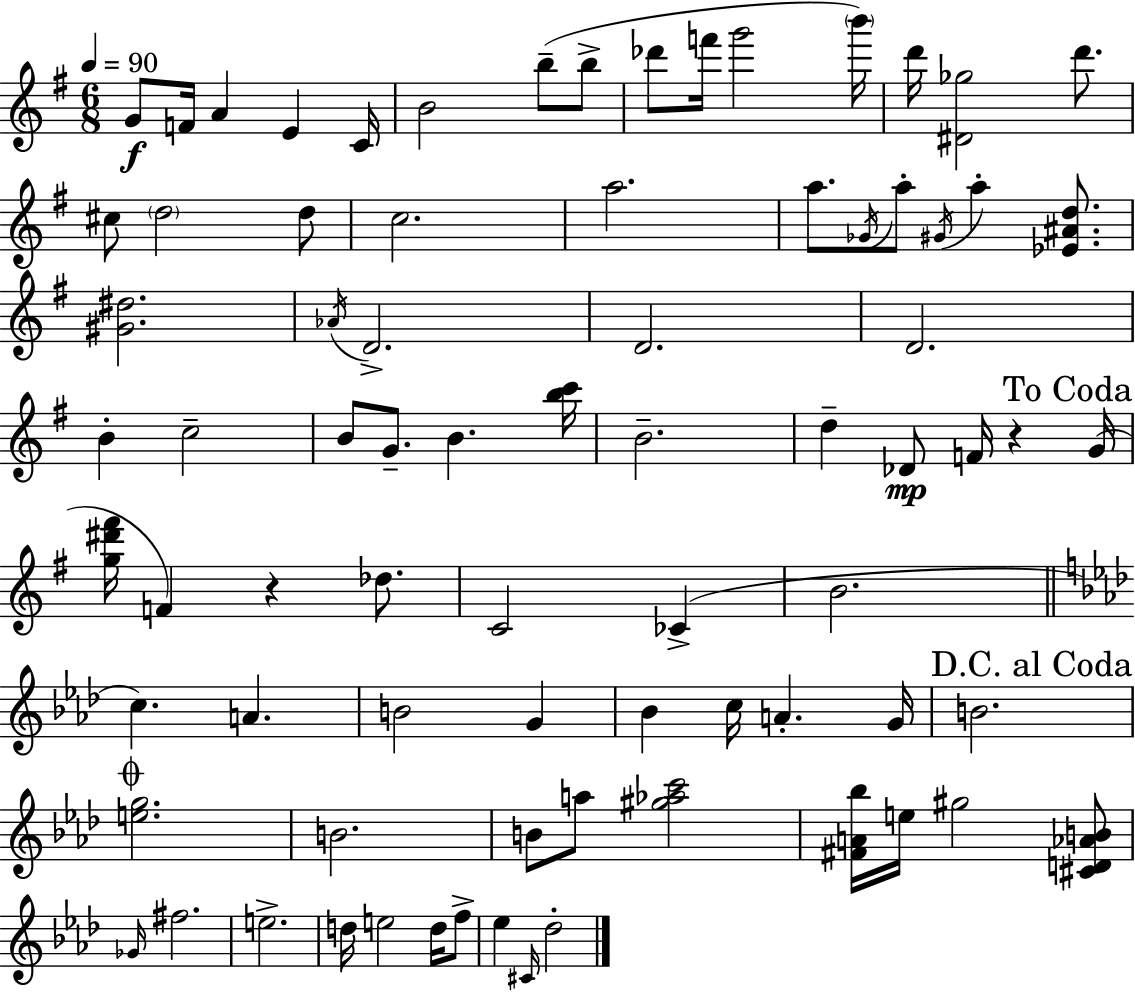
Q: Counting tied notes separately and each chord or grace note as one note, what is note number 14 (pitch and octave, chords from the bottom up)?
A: [D#4,Gb5]